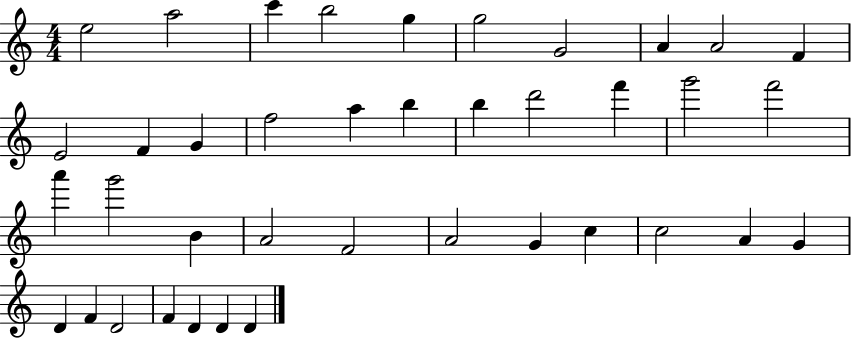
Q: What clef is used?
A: treble